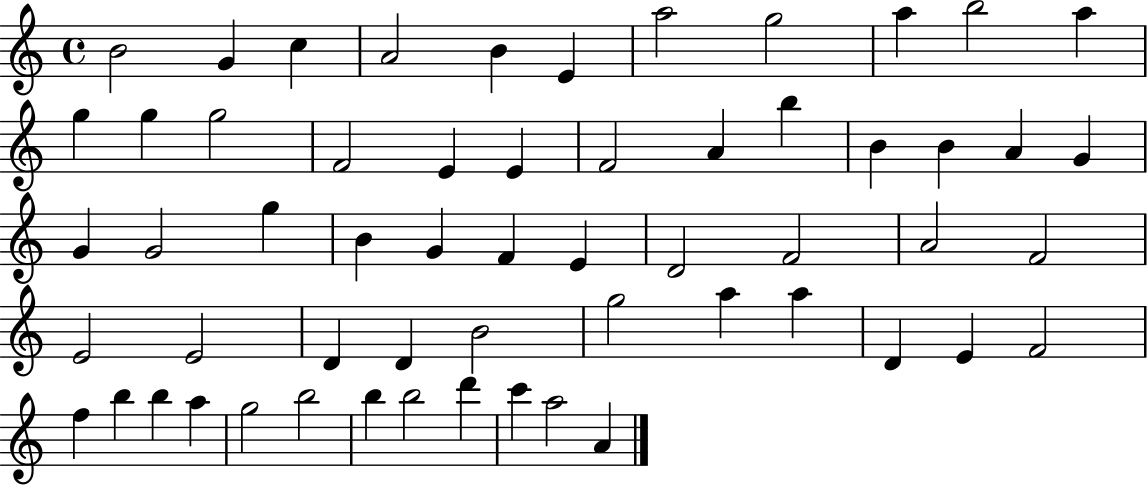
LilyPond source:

{
  \clef treble
  \time 4/4
  \defaultTimeSignature
  \key c \major
  b'2 g'4 c''4 | a'2 b'4 e'4 | a''2 g''2 | a''4 b''2 a''4 | \break g''4 g''4 g''2 | f'2 e'4 e'4 | f'2 a'4 b''4 | b'4 b'4 a'4 g'4 | \break g'4 g'2 g''4 | b'4 g'4 f'4 e'4 | d'2 f'2 | a'2 f'2 | \break e'2 e'2 | d'4 d'4 b'2 | g''2 a''4 a''4 | d'4 e'4 f'2 | \break f''4 b''4 b''4 a''4 | g''2 b''2 | b''4 b''2 d'''4 | c'''4 a''2 a'4 | \break \bar "|."
}